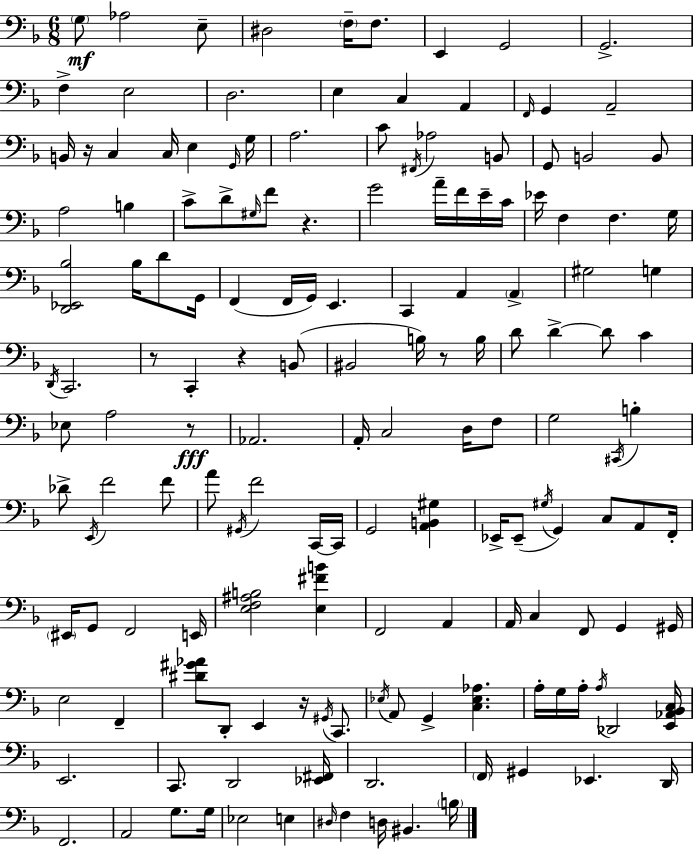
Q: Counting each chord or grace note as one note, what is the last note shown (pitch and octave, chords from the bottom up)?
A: B3